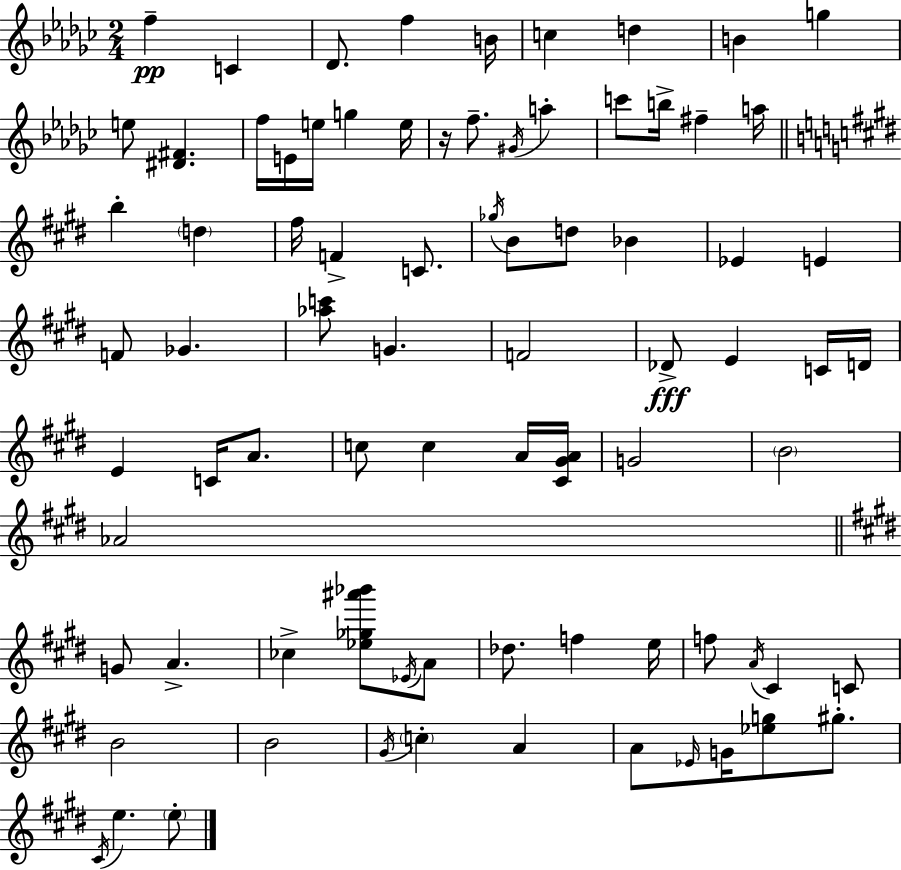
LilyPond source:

{
  \clef treble
  \numericTimeSignature
  \time 2/4
  \key ees \minor
  f''4--\pp c'4 | des'8. f''4 b'16 | c''4 d''4 | b'4 g''4 | \break e''8 <dis' fis'>4. | f''16 e'16 e''16 g''4 e''16 | r16 f''8.-- \acciaccatura { gis'16 } a''4-. | c'''8 b''16-> fis''4-- a''16 | \break \bar "||" \break \key e \major b''4-. \parenthesize d''4 | fis''16 f'4-> c'8. | \acciaccatura { ges''16 } b'8 d''8 bes'4 | ees'4 e'4 | \break f'8 ges'4. | <aes'' c'''>8 g'4. | f'2 | des'8->\fff e'4 c'16 d'16 | \break e'4 c'16 a'8. | c''8 c''4 a'16 <cis' gis' a'>16 | g'2 | \parenthesize b'2 | \break aes'2 | \bar "||" \break \key e \major g'8 a'4.-> | ces''4-> <ees'' ges'' ais''' bes'''>8 \acciaccatura { ees'16 } a'8 | des''8. f''4 e''16 | f''8 \acciaccatura { a'16 } cis'4 c'8 | \break b'2 | b'2 | \acciaccatura { gis'16 } \parenthesize c''4-. a'4 | a'8 \grace { ees'16 } g'16 <ees'' g''>8 gis''8.-. | \break \acciaccatura { cis'16 } e''4. \parenthesize e''8-. | \bar "|."
}